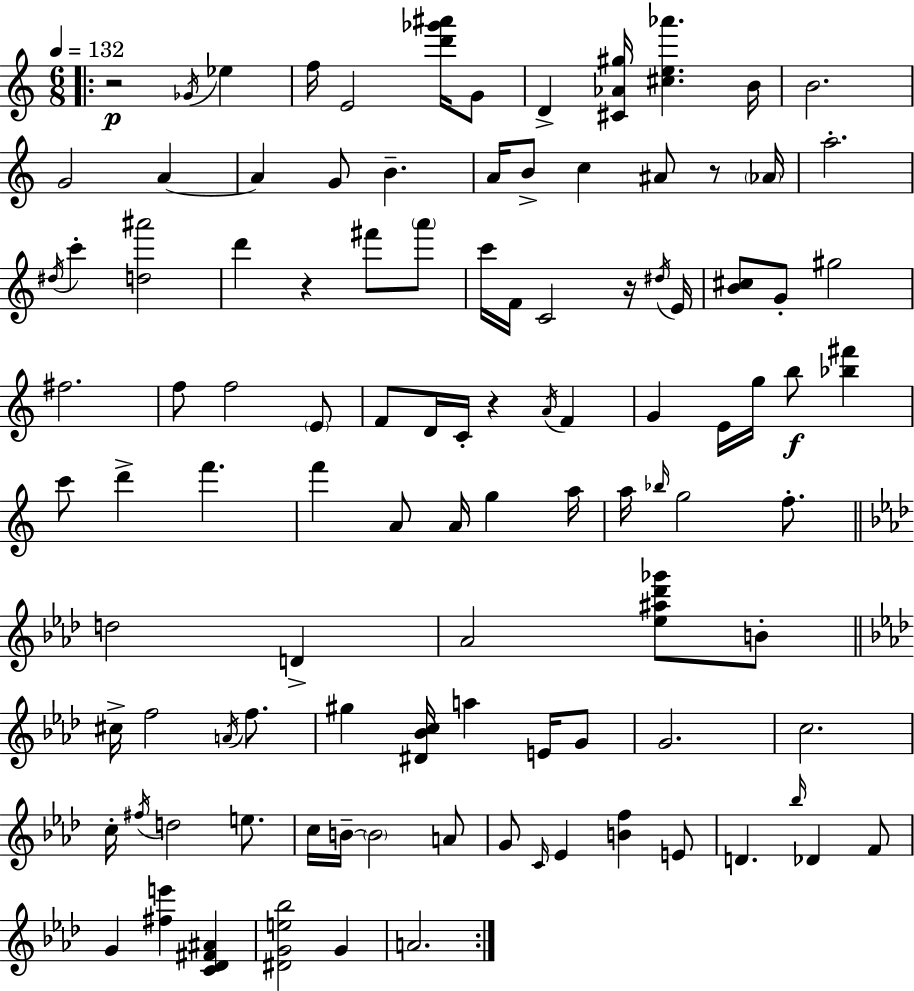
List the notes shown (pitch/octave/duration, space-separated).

R/h {Gb4/s} Eb5/q F5/s E4/h [D6,Gb6,A#6]/s G4/e D4/q [C#4,Ab4,G#5]/s [C#5,E5,Ab6]/q. B4/s B4/h. G4/h A4/q A4/q G4/e B4/q. A4/s B4/e C5/q A#4/e R/e Ab4/s A5/h. {D#5/s} C6/q [D5,A#6]/h D6/q R/q F#6/e A6/e C6/s F4/s C4/h R/s {D#5/s} E4/s [B4,C#5]/e G4/e G#5/h F#5/h. F5/e F5/h E4/e F4/e D4/s C4/s R/q {A4/s} F4/q G4/q E4/s G5/s B5/e [Bb5,F#6]/q C6/e D6/q F6/q. F6/q A4/e A4/s G5/q A5/s A5/s {Bb5/s} G5/h F5/e. D5/h D4/q Ab4/h [Eb5,A#5,Db6,Gb6]/e B4/e C#5/s F5/h {A4/s} F5/e. G#5/q [D#4,Bb4,C5]/s A5/q E4/s G4/e G4/h. C5/h. C5/s {F#5/s} D5/h E5/e. C5/s B4/s B4/h A4/e G4/e {C4/s} Eb4/q [B4,F5]/q E4/e D4/q. {Bb5/s} Db4/q F4/e G4/q [F#5,E6]/q [C4,Db4,F#4,A#4]/q [D#4,G4,E5,Bb5]/h G4/q A4/h.